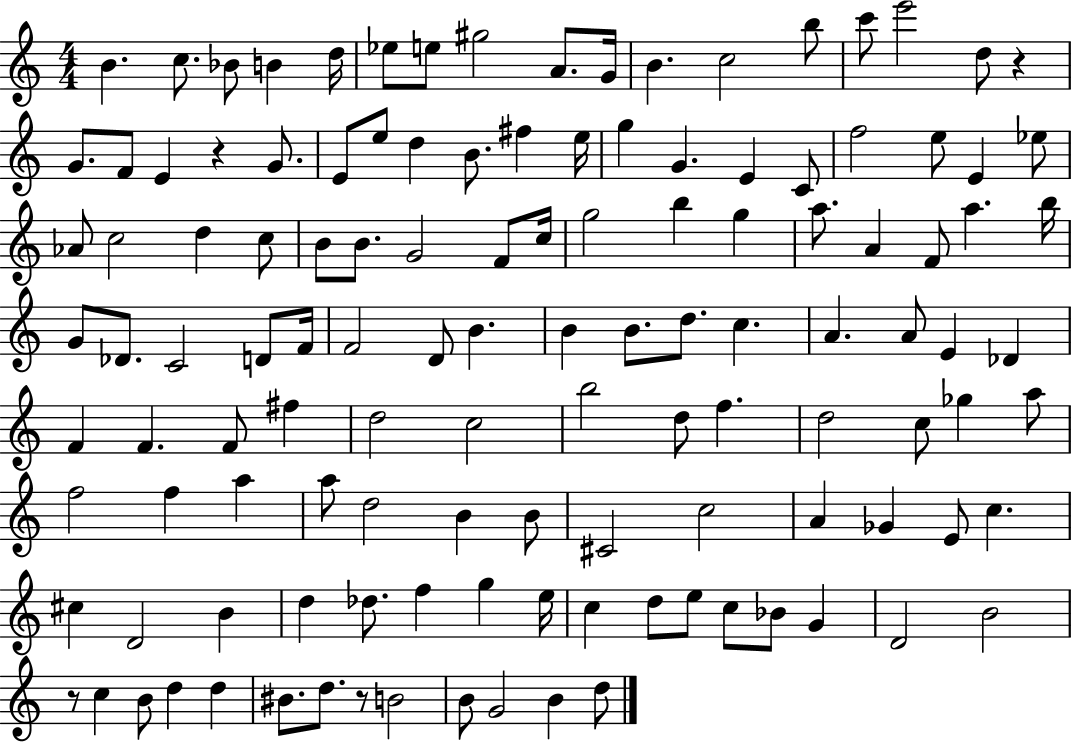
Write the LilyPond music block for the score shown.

{
  \clef treble
  \numericTimeSignature
  \time 4/4
  \key c \major
  b'4. c''8. bes'8 b'4 d''16 | ees''8 e''8 gis''2 a'8. g'16 | b'4. c''2 b''8 | c'''8 e'''2 d''8 r4 | \break g'8. f'8 e'4 r4 g'8. | e'8 e''8 d''4 b'8. fis''4 e''16 | g''4 g'4. e'4 c'8 | f''2 e''8 e'4 ees''8 | \break aes'8 c''2 d''4 c''8 | b'8 b'8. g'2 f'8 c''16 | g''2 b''4 g''4 | a''8. a'4 f'8 a''4. b''16 | \break g'8 des'8. c'2 d'8 f'16 | f'2 d'8 b'4. | b'4 b'8. d''8. c''4. | a'4. a'8 e'4 des'4 | \break f'4 f'4. f'8 fis''4 | d''2 c''2 | b''2 d''8 f''4. | d''2 c''8 ges''4 a''8 | \break f''2 f''4 a''4 | a''8 d''2 b'4 b'8 | cis'2 c''2 | a'4 ges'4 e'8 c''4. | \break cis''4 d'2 b'4 | d''4 des''8. f''4 g''4 e''16 | c''4 d''8 e''8 c''8 bes'8 g'4 | d'2 b'2 | \break r8 c''4 b'8 d''4 d''4 | bis'8. d''8. r8 b'2 | b'8 g'2 b'4 d''8 | \bar "|."
}